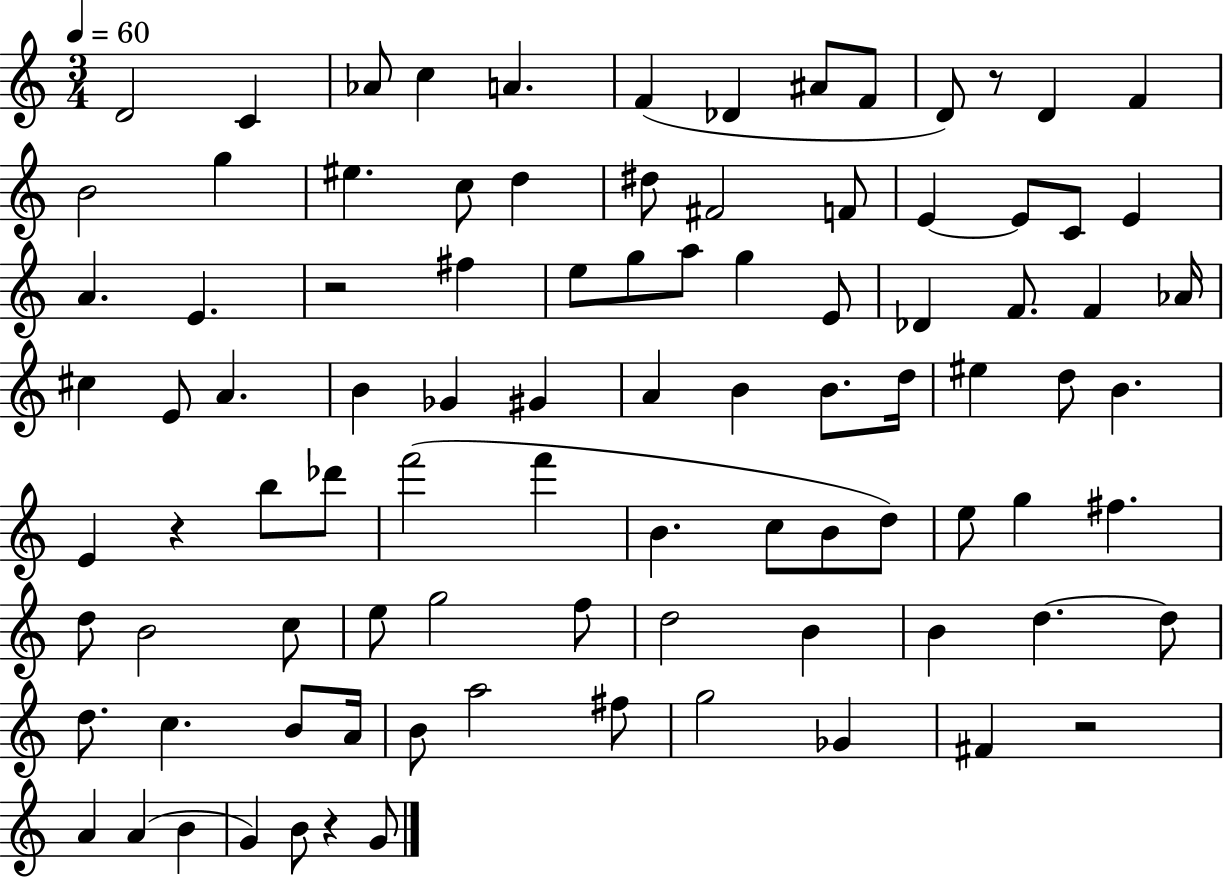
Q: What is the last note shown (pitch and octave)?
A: G4